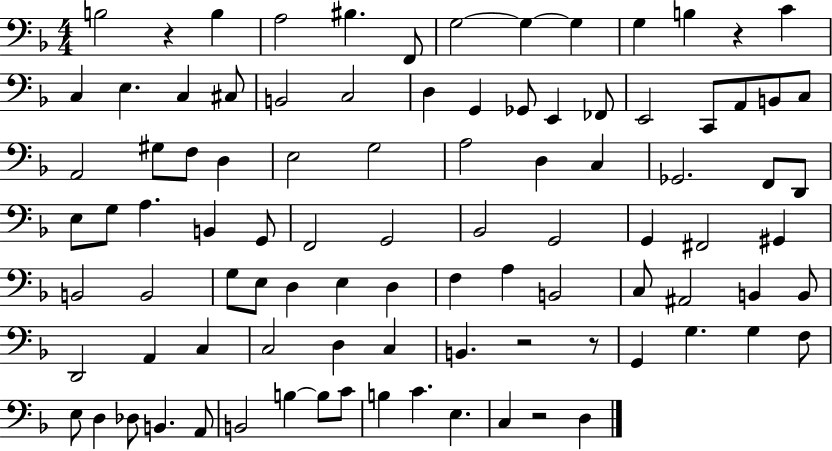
X:1
T:
M:4/4
L:1/8
K:F clef=bass
=B,4 z2 =B,2 | A,4 ^B,3 F,, | G,4- G,2- G,2 | G,2 =B,2 z2 C2 |
C,2 E,3 C,2 ^C, | =B,,4 C,4 | D,2 G,,2 _G,, E,,2 _F,, | E,,4 C,, A,, =B,, C, |
A,,4 ^G, F, D,2 | E,4 G,4 | A,4 D,2 C,2 | _G,,6 F,, D,, |
E, G, A,3 =B,,2 G,, | F,,4 G,,4 | B,,4 G,,4 | G,,2 ^F,,4 ^G,,2 |
=B,,4 =B,,4 | G, E, D,2 E,2 D,2 | F,2 A,2 =B,,4 | C, ^A,,4 =B,,2 =B,, |
D,,4 A,,2 C,2 | C,4 D,2 C,2 | =B,,3 z4 z | G,,2 G,3 G,2 F, |
E, D,2 _D, =B,,3 A,, | =B,,4 =B,2- =B, C | =B,2 C3 E,3 | C,2 z4 D,2 |]